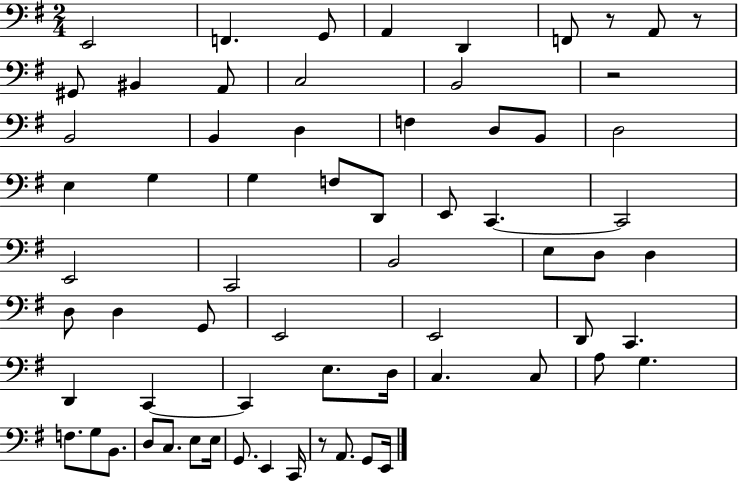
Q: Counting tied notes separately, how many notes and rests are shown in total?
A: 66